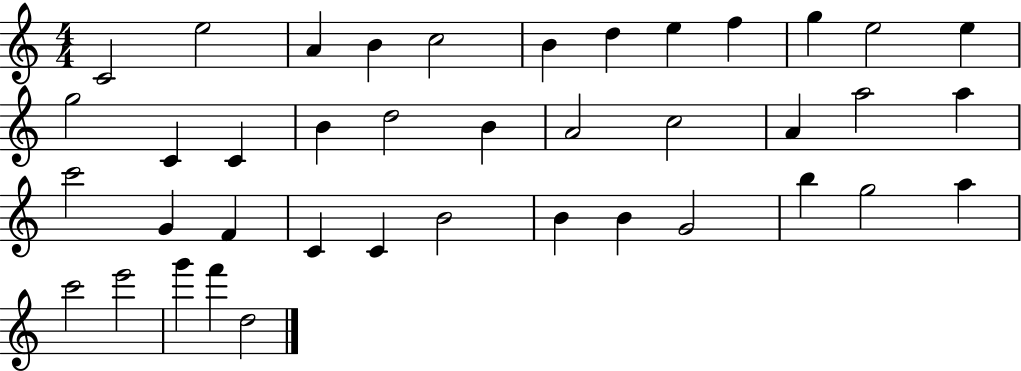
X:1
T:
M:4/4
L:1/8
K:C
C4 e4 | A2 B2 c4 | B2 d2 e2 f2 | g2 e4 e2 |
g4 C2 C2 | B2 d4 B2 | A4 c4 | A2 a4 a2 |
c'4 G2 F2 | C2 C2 B4 | B2 B2 G4 | b2 g4 a2 |
c'4 e'4 | g'2 f'2 d4 |]